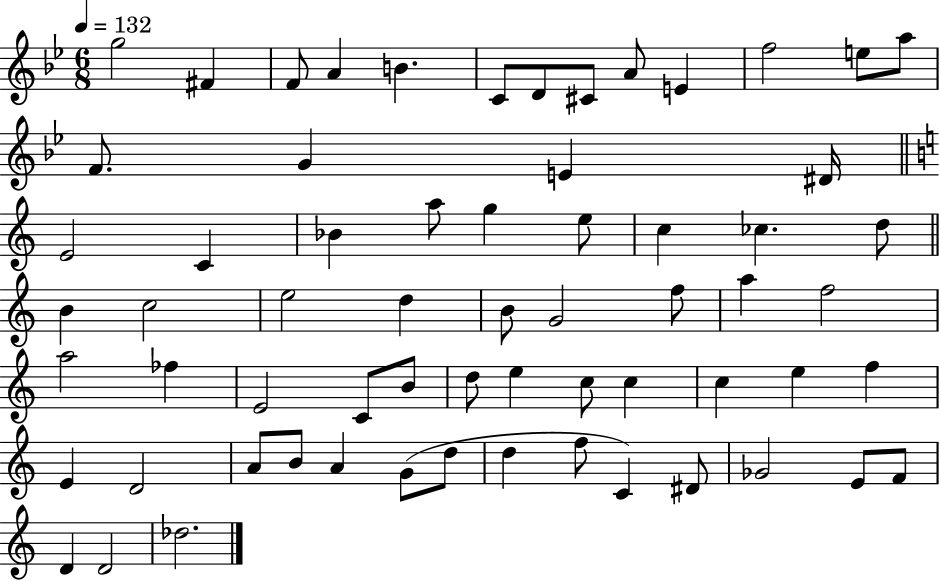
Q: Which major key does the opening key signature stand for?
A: Bb major